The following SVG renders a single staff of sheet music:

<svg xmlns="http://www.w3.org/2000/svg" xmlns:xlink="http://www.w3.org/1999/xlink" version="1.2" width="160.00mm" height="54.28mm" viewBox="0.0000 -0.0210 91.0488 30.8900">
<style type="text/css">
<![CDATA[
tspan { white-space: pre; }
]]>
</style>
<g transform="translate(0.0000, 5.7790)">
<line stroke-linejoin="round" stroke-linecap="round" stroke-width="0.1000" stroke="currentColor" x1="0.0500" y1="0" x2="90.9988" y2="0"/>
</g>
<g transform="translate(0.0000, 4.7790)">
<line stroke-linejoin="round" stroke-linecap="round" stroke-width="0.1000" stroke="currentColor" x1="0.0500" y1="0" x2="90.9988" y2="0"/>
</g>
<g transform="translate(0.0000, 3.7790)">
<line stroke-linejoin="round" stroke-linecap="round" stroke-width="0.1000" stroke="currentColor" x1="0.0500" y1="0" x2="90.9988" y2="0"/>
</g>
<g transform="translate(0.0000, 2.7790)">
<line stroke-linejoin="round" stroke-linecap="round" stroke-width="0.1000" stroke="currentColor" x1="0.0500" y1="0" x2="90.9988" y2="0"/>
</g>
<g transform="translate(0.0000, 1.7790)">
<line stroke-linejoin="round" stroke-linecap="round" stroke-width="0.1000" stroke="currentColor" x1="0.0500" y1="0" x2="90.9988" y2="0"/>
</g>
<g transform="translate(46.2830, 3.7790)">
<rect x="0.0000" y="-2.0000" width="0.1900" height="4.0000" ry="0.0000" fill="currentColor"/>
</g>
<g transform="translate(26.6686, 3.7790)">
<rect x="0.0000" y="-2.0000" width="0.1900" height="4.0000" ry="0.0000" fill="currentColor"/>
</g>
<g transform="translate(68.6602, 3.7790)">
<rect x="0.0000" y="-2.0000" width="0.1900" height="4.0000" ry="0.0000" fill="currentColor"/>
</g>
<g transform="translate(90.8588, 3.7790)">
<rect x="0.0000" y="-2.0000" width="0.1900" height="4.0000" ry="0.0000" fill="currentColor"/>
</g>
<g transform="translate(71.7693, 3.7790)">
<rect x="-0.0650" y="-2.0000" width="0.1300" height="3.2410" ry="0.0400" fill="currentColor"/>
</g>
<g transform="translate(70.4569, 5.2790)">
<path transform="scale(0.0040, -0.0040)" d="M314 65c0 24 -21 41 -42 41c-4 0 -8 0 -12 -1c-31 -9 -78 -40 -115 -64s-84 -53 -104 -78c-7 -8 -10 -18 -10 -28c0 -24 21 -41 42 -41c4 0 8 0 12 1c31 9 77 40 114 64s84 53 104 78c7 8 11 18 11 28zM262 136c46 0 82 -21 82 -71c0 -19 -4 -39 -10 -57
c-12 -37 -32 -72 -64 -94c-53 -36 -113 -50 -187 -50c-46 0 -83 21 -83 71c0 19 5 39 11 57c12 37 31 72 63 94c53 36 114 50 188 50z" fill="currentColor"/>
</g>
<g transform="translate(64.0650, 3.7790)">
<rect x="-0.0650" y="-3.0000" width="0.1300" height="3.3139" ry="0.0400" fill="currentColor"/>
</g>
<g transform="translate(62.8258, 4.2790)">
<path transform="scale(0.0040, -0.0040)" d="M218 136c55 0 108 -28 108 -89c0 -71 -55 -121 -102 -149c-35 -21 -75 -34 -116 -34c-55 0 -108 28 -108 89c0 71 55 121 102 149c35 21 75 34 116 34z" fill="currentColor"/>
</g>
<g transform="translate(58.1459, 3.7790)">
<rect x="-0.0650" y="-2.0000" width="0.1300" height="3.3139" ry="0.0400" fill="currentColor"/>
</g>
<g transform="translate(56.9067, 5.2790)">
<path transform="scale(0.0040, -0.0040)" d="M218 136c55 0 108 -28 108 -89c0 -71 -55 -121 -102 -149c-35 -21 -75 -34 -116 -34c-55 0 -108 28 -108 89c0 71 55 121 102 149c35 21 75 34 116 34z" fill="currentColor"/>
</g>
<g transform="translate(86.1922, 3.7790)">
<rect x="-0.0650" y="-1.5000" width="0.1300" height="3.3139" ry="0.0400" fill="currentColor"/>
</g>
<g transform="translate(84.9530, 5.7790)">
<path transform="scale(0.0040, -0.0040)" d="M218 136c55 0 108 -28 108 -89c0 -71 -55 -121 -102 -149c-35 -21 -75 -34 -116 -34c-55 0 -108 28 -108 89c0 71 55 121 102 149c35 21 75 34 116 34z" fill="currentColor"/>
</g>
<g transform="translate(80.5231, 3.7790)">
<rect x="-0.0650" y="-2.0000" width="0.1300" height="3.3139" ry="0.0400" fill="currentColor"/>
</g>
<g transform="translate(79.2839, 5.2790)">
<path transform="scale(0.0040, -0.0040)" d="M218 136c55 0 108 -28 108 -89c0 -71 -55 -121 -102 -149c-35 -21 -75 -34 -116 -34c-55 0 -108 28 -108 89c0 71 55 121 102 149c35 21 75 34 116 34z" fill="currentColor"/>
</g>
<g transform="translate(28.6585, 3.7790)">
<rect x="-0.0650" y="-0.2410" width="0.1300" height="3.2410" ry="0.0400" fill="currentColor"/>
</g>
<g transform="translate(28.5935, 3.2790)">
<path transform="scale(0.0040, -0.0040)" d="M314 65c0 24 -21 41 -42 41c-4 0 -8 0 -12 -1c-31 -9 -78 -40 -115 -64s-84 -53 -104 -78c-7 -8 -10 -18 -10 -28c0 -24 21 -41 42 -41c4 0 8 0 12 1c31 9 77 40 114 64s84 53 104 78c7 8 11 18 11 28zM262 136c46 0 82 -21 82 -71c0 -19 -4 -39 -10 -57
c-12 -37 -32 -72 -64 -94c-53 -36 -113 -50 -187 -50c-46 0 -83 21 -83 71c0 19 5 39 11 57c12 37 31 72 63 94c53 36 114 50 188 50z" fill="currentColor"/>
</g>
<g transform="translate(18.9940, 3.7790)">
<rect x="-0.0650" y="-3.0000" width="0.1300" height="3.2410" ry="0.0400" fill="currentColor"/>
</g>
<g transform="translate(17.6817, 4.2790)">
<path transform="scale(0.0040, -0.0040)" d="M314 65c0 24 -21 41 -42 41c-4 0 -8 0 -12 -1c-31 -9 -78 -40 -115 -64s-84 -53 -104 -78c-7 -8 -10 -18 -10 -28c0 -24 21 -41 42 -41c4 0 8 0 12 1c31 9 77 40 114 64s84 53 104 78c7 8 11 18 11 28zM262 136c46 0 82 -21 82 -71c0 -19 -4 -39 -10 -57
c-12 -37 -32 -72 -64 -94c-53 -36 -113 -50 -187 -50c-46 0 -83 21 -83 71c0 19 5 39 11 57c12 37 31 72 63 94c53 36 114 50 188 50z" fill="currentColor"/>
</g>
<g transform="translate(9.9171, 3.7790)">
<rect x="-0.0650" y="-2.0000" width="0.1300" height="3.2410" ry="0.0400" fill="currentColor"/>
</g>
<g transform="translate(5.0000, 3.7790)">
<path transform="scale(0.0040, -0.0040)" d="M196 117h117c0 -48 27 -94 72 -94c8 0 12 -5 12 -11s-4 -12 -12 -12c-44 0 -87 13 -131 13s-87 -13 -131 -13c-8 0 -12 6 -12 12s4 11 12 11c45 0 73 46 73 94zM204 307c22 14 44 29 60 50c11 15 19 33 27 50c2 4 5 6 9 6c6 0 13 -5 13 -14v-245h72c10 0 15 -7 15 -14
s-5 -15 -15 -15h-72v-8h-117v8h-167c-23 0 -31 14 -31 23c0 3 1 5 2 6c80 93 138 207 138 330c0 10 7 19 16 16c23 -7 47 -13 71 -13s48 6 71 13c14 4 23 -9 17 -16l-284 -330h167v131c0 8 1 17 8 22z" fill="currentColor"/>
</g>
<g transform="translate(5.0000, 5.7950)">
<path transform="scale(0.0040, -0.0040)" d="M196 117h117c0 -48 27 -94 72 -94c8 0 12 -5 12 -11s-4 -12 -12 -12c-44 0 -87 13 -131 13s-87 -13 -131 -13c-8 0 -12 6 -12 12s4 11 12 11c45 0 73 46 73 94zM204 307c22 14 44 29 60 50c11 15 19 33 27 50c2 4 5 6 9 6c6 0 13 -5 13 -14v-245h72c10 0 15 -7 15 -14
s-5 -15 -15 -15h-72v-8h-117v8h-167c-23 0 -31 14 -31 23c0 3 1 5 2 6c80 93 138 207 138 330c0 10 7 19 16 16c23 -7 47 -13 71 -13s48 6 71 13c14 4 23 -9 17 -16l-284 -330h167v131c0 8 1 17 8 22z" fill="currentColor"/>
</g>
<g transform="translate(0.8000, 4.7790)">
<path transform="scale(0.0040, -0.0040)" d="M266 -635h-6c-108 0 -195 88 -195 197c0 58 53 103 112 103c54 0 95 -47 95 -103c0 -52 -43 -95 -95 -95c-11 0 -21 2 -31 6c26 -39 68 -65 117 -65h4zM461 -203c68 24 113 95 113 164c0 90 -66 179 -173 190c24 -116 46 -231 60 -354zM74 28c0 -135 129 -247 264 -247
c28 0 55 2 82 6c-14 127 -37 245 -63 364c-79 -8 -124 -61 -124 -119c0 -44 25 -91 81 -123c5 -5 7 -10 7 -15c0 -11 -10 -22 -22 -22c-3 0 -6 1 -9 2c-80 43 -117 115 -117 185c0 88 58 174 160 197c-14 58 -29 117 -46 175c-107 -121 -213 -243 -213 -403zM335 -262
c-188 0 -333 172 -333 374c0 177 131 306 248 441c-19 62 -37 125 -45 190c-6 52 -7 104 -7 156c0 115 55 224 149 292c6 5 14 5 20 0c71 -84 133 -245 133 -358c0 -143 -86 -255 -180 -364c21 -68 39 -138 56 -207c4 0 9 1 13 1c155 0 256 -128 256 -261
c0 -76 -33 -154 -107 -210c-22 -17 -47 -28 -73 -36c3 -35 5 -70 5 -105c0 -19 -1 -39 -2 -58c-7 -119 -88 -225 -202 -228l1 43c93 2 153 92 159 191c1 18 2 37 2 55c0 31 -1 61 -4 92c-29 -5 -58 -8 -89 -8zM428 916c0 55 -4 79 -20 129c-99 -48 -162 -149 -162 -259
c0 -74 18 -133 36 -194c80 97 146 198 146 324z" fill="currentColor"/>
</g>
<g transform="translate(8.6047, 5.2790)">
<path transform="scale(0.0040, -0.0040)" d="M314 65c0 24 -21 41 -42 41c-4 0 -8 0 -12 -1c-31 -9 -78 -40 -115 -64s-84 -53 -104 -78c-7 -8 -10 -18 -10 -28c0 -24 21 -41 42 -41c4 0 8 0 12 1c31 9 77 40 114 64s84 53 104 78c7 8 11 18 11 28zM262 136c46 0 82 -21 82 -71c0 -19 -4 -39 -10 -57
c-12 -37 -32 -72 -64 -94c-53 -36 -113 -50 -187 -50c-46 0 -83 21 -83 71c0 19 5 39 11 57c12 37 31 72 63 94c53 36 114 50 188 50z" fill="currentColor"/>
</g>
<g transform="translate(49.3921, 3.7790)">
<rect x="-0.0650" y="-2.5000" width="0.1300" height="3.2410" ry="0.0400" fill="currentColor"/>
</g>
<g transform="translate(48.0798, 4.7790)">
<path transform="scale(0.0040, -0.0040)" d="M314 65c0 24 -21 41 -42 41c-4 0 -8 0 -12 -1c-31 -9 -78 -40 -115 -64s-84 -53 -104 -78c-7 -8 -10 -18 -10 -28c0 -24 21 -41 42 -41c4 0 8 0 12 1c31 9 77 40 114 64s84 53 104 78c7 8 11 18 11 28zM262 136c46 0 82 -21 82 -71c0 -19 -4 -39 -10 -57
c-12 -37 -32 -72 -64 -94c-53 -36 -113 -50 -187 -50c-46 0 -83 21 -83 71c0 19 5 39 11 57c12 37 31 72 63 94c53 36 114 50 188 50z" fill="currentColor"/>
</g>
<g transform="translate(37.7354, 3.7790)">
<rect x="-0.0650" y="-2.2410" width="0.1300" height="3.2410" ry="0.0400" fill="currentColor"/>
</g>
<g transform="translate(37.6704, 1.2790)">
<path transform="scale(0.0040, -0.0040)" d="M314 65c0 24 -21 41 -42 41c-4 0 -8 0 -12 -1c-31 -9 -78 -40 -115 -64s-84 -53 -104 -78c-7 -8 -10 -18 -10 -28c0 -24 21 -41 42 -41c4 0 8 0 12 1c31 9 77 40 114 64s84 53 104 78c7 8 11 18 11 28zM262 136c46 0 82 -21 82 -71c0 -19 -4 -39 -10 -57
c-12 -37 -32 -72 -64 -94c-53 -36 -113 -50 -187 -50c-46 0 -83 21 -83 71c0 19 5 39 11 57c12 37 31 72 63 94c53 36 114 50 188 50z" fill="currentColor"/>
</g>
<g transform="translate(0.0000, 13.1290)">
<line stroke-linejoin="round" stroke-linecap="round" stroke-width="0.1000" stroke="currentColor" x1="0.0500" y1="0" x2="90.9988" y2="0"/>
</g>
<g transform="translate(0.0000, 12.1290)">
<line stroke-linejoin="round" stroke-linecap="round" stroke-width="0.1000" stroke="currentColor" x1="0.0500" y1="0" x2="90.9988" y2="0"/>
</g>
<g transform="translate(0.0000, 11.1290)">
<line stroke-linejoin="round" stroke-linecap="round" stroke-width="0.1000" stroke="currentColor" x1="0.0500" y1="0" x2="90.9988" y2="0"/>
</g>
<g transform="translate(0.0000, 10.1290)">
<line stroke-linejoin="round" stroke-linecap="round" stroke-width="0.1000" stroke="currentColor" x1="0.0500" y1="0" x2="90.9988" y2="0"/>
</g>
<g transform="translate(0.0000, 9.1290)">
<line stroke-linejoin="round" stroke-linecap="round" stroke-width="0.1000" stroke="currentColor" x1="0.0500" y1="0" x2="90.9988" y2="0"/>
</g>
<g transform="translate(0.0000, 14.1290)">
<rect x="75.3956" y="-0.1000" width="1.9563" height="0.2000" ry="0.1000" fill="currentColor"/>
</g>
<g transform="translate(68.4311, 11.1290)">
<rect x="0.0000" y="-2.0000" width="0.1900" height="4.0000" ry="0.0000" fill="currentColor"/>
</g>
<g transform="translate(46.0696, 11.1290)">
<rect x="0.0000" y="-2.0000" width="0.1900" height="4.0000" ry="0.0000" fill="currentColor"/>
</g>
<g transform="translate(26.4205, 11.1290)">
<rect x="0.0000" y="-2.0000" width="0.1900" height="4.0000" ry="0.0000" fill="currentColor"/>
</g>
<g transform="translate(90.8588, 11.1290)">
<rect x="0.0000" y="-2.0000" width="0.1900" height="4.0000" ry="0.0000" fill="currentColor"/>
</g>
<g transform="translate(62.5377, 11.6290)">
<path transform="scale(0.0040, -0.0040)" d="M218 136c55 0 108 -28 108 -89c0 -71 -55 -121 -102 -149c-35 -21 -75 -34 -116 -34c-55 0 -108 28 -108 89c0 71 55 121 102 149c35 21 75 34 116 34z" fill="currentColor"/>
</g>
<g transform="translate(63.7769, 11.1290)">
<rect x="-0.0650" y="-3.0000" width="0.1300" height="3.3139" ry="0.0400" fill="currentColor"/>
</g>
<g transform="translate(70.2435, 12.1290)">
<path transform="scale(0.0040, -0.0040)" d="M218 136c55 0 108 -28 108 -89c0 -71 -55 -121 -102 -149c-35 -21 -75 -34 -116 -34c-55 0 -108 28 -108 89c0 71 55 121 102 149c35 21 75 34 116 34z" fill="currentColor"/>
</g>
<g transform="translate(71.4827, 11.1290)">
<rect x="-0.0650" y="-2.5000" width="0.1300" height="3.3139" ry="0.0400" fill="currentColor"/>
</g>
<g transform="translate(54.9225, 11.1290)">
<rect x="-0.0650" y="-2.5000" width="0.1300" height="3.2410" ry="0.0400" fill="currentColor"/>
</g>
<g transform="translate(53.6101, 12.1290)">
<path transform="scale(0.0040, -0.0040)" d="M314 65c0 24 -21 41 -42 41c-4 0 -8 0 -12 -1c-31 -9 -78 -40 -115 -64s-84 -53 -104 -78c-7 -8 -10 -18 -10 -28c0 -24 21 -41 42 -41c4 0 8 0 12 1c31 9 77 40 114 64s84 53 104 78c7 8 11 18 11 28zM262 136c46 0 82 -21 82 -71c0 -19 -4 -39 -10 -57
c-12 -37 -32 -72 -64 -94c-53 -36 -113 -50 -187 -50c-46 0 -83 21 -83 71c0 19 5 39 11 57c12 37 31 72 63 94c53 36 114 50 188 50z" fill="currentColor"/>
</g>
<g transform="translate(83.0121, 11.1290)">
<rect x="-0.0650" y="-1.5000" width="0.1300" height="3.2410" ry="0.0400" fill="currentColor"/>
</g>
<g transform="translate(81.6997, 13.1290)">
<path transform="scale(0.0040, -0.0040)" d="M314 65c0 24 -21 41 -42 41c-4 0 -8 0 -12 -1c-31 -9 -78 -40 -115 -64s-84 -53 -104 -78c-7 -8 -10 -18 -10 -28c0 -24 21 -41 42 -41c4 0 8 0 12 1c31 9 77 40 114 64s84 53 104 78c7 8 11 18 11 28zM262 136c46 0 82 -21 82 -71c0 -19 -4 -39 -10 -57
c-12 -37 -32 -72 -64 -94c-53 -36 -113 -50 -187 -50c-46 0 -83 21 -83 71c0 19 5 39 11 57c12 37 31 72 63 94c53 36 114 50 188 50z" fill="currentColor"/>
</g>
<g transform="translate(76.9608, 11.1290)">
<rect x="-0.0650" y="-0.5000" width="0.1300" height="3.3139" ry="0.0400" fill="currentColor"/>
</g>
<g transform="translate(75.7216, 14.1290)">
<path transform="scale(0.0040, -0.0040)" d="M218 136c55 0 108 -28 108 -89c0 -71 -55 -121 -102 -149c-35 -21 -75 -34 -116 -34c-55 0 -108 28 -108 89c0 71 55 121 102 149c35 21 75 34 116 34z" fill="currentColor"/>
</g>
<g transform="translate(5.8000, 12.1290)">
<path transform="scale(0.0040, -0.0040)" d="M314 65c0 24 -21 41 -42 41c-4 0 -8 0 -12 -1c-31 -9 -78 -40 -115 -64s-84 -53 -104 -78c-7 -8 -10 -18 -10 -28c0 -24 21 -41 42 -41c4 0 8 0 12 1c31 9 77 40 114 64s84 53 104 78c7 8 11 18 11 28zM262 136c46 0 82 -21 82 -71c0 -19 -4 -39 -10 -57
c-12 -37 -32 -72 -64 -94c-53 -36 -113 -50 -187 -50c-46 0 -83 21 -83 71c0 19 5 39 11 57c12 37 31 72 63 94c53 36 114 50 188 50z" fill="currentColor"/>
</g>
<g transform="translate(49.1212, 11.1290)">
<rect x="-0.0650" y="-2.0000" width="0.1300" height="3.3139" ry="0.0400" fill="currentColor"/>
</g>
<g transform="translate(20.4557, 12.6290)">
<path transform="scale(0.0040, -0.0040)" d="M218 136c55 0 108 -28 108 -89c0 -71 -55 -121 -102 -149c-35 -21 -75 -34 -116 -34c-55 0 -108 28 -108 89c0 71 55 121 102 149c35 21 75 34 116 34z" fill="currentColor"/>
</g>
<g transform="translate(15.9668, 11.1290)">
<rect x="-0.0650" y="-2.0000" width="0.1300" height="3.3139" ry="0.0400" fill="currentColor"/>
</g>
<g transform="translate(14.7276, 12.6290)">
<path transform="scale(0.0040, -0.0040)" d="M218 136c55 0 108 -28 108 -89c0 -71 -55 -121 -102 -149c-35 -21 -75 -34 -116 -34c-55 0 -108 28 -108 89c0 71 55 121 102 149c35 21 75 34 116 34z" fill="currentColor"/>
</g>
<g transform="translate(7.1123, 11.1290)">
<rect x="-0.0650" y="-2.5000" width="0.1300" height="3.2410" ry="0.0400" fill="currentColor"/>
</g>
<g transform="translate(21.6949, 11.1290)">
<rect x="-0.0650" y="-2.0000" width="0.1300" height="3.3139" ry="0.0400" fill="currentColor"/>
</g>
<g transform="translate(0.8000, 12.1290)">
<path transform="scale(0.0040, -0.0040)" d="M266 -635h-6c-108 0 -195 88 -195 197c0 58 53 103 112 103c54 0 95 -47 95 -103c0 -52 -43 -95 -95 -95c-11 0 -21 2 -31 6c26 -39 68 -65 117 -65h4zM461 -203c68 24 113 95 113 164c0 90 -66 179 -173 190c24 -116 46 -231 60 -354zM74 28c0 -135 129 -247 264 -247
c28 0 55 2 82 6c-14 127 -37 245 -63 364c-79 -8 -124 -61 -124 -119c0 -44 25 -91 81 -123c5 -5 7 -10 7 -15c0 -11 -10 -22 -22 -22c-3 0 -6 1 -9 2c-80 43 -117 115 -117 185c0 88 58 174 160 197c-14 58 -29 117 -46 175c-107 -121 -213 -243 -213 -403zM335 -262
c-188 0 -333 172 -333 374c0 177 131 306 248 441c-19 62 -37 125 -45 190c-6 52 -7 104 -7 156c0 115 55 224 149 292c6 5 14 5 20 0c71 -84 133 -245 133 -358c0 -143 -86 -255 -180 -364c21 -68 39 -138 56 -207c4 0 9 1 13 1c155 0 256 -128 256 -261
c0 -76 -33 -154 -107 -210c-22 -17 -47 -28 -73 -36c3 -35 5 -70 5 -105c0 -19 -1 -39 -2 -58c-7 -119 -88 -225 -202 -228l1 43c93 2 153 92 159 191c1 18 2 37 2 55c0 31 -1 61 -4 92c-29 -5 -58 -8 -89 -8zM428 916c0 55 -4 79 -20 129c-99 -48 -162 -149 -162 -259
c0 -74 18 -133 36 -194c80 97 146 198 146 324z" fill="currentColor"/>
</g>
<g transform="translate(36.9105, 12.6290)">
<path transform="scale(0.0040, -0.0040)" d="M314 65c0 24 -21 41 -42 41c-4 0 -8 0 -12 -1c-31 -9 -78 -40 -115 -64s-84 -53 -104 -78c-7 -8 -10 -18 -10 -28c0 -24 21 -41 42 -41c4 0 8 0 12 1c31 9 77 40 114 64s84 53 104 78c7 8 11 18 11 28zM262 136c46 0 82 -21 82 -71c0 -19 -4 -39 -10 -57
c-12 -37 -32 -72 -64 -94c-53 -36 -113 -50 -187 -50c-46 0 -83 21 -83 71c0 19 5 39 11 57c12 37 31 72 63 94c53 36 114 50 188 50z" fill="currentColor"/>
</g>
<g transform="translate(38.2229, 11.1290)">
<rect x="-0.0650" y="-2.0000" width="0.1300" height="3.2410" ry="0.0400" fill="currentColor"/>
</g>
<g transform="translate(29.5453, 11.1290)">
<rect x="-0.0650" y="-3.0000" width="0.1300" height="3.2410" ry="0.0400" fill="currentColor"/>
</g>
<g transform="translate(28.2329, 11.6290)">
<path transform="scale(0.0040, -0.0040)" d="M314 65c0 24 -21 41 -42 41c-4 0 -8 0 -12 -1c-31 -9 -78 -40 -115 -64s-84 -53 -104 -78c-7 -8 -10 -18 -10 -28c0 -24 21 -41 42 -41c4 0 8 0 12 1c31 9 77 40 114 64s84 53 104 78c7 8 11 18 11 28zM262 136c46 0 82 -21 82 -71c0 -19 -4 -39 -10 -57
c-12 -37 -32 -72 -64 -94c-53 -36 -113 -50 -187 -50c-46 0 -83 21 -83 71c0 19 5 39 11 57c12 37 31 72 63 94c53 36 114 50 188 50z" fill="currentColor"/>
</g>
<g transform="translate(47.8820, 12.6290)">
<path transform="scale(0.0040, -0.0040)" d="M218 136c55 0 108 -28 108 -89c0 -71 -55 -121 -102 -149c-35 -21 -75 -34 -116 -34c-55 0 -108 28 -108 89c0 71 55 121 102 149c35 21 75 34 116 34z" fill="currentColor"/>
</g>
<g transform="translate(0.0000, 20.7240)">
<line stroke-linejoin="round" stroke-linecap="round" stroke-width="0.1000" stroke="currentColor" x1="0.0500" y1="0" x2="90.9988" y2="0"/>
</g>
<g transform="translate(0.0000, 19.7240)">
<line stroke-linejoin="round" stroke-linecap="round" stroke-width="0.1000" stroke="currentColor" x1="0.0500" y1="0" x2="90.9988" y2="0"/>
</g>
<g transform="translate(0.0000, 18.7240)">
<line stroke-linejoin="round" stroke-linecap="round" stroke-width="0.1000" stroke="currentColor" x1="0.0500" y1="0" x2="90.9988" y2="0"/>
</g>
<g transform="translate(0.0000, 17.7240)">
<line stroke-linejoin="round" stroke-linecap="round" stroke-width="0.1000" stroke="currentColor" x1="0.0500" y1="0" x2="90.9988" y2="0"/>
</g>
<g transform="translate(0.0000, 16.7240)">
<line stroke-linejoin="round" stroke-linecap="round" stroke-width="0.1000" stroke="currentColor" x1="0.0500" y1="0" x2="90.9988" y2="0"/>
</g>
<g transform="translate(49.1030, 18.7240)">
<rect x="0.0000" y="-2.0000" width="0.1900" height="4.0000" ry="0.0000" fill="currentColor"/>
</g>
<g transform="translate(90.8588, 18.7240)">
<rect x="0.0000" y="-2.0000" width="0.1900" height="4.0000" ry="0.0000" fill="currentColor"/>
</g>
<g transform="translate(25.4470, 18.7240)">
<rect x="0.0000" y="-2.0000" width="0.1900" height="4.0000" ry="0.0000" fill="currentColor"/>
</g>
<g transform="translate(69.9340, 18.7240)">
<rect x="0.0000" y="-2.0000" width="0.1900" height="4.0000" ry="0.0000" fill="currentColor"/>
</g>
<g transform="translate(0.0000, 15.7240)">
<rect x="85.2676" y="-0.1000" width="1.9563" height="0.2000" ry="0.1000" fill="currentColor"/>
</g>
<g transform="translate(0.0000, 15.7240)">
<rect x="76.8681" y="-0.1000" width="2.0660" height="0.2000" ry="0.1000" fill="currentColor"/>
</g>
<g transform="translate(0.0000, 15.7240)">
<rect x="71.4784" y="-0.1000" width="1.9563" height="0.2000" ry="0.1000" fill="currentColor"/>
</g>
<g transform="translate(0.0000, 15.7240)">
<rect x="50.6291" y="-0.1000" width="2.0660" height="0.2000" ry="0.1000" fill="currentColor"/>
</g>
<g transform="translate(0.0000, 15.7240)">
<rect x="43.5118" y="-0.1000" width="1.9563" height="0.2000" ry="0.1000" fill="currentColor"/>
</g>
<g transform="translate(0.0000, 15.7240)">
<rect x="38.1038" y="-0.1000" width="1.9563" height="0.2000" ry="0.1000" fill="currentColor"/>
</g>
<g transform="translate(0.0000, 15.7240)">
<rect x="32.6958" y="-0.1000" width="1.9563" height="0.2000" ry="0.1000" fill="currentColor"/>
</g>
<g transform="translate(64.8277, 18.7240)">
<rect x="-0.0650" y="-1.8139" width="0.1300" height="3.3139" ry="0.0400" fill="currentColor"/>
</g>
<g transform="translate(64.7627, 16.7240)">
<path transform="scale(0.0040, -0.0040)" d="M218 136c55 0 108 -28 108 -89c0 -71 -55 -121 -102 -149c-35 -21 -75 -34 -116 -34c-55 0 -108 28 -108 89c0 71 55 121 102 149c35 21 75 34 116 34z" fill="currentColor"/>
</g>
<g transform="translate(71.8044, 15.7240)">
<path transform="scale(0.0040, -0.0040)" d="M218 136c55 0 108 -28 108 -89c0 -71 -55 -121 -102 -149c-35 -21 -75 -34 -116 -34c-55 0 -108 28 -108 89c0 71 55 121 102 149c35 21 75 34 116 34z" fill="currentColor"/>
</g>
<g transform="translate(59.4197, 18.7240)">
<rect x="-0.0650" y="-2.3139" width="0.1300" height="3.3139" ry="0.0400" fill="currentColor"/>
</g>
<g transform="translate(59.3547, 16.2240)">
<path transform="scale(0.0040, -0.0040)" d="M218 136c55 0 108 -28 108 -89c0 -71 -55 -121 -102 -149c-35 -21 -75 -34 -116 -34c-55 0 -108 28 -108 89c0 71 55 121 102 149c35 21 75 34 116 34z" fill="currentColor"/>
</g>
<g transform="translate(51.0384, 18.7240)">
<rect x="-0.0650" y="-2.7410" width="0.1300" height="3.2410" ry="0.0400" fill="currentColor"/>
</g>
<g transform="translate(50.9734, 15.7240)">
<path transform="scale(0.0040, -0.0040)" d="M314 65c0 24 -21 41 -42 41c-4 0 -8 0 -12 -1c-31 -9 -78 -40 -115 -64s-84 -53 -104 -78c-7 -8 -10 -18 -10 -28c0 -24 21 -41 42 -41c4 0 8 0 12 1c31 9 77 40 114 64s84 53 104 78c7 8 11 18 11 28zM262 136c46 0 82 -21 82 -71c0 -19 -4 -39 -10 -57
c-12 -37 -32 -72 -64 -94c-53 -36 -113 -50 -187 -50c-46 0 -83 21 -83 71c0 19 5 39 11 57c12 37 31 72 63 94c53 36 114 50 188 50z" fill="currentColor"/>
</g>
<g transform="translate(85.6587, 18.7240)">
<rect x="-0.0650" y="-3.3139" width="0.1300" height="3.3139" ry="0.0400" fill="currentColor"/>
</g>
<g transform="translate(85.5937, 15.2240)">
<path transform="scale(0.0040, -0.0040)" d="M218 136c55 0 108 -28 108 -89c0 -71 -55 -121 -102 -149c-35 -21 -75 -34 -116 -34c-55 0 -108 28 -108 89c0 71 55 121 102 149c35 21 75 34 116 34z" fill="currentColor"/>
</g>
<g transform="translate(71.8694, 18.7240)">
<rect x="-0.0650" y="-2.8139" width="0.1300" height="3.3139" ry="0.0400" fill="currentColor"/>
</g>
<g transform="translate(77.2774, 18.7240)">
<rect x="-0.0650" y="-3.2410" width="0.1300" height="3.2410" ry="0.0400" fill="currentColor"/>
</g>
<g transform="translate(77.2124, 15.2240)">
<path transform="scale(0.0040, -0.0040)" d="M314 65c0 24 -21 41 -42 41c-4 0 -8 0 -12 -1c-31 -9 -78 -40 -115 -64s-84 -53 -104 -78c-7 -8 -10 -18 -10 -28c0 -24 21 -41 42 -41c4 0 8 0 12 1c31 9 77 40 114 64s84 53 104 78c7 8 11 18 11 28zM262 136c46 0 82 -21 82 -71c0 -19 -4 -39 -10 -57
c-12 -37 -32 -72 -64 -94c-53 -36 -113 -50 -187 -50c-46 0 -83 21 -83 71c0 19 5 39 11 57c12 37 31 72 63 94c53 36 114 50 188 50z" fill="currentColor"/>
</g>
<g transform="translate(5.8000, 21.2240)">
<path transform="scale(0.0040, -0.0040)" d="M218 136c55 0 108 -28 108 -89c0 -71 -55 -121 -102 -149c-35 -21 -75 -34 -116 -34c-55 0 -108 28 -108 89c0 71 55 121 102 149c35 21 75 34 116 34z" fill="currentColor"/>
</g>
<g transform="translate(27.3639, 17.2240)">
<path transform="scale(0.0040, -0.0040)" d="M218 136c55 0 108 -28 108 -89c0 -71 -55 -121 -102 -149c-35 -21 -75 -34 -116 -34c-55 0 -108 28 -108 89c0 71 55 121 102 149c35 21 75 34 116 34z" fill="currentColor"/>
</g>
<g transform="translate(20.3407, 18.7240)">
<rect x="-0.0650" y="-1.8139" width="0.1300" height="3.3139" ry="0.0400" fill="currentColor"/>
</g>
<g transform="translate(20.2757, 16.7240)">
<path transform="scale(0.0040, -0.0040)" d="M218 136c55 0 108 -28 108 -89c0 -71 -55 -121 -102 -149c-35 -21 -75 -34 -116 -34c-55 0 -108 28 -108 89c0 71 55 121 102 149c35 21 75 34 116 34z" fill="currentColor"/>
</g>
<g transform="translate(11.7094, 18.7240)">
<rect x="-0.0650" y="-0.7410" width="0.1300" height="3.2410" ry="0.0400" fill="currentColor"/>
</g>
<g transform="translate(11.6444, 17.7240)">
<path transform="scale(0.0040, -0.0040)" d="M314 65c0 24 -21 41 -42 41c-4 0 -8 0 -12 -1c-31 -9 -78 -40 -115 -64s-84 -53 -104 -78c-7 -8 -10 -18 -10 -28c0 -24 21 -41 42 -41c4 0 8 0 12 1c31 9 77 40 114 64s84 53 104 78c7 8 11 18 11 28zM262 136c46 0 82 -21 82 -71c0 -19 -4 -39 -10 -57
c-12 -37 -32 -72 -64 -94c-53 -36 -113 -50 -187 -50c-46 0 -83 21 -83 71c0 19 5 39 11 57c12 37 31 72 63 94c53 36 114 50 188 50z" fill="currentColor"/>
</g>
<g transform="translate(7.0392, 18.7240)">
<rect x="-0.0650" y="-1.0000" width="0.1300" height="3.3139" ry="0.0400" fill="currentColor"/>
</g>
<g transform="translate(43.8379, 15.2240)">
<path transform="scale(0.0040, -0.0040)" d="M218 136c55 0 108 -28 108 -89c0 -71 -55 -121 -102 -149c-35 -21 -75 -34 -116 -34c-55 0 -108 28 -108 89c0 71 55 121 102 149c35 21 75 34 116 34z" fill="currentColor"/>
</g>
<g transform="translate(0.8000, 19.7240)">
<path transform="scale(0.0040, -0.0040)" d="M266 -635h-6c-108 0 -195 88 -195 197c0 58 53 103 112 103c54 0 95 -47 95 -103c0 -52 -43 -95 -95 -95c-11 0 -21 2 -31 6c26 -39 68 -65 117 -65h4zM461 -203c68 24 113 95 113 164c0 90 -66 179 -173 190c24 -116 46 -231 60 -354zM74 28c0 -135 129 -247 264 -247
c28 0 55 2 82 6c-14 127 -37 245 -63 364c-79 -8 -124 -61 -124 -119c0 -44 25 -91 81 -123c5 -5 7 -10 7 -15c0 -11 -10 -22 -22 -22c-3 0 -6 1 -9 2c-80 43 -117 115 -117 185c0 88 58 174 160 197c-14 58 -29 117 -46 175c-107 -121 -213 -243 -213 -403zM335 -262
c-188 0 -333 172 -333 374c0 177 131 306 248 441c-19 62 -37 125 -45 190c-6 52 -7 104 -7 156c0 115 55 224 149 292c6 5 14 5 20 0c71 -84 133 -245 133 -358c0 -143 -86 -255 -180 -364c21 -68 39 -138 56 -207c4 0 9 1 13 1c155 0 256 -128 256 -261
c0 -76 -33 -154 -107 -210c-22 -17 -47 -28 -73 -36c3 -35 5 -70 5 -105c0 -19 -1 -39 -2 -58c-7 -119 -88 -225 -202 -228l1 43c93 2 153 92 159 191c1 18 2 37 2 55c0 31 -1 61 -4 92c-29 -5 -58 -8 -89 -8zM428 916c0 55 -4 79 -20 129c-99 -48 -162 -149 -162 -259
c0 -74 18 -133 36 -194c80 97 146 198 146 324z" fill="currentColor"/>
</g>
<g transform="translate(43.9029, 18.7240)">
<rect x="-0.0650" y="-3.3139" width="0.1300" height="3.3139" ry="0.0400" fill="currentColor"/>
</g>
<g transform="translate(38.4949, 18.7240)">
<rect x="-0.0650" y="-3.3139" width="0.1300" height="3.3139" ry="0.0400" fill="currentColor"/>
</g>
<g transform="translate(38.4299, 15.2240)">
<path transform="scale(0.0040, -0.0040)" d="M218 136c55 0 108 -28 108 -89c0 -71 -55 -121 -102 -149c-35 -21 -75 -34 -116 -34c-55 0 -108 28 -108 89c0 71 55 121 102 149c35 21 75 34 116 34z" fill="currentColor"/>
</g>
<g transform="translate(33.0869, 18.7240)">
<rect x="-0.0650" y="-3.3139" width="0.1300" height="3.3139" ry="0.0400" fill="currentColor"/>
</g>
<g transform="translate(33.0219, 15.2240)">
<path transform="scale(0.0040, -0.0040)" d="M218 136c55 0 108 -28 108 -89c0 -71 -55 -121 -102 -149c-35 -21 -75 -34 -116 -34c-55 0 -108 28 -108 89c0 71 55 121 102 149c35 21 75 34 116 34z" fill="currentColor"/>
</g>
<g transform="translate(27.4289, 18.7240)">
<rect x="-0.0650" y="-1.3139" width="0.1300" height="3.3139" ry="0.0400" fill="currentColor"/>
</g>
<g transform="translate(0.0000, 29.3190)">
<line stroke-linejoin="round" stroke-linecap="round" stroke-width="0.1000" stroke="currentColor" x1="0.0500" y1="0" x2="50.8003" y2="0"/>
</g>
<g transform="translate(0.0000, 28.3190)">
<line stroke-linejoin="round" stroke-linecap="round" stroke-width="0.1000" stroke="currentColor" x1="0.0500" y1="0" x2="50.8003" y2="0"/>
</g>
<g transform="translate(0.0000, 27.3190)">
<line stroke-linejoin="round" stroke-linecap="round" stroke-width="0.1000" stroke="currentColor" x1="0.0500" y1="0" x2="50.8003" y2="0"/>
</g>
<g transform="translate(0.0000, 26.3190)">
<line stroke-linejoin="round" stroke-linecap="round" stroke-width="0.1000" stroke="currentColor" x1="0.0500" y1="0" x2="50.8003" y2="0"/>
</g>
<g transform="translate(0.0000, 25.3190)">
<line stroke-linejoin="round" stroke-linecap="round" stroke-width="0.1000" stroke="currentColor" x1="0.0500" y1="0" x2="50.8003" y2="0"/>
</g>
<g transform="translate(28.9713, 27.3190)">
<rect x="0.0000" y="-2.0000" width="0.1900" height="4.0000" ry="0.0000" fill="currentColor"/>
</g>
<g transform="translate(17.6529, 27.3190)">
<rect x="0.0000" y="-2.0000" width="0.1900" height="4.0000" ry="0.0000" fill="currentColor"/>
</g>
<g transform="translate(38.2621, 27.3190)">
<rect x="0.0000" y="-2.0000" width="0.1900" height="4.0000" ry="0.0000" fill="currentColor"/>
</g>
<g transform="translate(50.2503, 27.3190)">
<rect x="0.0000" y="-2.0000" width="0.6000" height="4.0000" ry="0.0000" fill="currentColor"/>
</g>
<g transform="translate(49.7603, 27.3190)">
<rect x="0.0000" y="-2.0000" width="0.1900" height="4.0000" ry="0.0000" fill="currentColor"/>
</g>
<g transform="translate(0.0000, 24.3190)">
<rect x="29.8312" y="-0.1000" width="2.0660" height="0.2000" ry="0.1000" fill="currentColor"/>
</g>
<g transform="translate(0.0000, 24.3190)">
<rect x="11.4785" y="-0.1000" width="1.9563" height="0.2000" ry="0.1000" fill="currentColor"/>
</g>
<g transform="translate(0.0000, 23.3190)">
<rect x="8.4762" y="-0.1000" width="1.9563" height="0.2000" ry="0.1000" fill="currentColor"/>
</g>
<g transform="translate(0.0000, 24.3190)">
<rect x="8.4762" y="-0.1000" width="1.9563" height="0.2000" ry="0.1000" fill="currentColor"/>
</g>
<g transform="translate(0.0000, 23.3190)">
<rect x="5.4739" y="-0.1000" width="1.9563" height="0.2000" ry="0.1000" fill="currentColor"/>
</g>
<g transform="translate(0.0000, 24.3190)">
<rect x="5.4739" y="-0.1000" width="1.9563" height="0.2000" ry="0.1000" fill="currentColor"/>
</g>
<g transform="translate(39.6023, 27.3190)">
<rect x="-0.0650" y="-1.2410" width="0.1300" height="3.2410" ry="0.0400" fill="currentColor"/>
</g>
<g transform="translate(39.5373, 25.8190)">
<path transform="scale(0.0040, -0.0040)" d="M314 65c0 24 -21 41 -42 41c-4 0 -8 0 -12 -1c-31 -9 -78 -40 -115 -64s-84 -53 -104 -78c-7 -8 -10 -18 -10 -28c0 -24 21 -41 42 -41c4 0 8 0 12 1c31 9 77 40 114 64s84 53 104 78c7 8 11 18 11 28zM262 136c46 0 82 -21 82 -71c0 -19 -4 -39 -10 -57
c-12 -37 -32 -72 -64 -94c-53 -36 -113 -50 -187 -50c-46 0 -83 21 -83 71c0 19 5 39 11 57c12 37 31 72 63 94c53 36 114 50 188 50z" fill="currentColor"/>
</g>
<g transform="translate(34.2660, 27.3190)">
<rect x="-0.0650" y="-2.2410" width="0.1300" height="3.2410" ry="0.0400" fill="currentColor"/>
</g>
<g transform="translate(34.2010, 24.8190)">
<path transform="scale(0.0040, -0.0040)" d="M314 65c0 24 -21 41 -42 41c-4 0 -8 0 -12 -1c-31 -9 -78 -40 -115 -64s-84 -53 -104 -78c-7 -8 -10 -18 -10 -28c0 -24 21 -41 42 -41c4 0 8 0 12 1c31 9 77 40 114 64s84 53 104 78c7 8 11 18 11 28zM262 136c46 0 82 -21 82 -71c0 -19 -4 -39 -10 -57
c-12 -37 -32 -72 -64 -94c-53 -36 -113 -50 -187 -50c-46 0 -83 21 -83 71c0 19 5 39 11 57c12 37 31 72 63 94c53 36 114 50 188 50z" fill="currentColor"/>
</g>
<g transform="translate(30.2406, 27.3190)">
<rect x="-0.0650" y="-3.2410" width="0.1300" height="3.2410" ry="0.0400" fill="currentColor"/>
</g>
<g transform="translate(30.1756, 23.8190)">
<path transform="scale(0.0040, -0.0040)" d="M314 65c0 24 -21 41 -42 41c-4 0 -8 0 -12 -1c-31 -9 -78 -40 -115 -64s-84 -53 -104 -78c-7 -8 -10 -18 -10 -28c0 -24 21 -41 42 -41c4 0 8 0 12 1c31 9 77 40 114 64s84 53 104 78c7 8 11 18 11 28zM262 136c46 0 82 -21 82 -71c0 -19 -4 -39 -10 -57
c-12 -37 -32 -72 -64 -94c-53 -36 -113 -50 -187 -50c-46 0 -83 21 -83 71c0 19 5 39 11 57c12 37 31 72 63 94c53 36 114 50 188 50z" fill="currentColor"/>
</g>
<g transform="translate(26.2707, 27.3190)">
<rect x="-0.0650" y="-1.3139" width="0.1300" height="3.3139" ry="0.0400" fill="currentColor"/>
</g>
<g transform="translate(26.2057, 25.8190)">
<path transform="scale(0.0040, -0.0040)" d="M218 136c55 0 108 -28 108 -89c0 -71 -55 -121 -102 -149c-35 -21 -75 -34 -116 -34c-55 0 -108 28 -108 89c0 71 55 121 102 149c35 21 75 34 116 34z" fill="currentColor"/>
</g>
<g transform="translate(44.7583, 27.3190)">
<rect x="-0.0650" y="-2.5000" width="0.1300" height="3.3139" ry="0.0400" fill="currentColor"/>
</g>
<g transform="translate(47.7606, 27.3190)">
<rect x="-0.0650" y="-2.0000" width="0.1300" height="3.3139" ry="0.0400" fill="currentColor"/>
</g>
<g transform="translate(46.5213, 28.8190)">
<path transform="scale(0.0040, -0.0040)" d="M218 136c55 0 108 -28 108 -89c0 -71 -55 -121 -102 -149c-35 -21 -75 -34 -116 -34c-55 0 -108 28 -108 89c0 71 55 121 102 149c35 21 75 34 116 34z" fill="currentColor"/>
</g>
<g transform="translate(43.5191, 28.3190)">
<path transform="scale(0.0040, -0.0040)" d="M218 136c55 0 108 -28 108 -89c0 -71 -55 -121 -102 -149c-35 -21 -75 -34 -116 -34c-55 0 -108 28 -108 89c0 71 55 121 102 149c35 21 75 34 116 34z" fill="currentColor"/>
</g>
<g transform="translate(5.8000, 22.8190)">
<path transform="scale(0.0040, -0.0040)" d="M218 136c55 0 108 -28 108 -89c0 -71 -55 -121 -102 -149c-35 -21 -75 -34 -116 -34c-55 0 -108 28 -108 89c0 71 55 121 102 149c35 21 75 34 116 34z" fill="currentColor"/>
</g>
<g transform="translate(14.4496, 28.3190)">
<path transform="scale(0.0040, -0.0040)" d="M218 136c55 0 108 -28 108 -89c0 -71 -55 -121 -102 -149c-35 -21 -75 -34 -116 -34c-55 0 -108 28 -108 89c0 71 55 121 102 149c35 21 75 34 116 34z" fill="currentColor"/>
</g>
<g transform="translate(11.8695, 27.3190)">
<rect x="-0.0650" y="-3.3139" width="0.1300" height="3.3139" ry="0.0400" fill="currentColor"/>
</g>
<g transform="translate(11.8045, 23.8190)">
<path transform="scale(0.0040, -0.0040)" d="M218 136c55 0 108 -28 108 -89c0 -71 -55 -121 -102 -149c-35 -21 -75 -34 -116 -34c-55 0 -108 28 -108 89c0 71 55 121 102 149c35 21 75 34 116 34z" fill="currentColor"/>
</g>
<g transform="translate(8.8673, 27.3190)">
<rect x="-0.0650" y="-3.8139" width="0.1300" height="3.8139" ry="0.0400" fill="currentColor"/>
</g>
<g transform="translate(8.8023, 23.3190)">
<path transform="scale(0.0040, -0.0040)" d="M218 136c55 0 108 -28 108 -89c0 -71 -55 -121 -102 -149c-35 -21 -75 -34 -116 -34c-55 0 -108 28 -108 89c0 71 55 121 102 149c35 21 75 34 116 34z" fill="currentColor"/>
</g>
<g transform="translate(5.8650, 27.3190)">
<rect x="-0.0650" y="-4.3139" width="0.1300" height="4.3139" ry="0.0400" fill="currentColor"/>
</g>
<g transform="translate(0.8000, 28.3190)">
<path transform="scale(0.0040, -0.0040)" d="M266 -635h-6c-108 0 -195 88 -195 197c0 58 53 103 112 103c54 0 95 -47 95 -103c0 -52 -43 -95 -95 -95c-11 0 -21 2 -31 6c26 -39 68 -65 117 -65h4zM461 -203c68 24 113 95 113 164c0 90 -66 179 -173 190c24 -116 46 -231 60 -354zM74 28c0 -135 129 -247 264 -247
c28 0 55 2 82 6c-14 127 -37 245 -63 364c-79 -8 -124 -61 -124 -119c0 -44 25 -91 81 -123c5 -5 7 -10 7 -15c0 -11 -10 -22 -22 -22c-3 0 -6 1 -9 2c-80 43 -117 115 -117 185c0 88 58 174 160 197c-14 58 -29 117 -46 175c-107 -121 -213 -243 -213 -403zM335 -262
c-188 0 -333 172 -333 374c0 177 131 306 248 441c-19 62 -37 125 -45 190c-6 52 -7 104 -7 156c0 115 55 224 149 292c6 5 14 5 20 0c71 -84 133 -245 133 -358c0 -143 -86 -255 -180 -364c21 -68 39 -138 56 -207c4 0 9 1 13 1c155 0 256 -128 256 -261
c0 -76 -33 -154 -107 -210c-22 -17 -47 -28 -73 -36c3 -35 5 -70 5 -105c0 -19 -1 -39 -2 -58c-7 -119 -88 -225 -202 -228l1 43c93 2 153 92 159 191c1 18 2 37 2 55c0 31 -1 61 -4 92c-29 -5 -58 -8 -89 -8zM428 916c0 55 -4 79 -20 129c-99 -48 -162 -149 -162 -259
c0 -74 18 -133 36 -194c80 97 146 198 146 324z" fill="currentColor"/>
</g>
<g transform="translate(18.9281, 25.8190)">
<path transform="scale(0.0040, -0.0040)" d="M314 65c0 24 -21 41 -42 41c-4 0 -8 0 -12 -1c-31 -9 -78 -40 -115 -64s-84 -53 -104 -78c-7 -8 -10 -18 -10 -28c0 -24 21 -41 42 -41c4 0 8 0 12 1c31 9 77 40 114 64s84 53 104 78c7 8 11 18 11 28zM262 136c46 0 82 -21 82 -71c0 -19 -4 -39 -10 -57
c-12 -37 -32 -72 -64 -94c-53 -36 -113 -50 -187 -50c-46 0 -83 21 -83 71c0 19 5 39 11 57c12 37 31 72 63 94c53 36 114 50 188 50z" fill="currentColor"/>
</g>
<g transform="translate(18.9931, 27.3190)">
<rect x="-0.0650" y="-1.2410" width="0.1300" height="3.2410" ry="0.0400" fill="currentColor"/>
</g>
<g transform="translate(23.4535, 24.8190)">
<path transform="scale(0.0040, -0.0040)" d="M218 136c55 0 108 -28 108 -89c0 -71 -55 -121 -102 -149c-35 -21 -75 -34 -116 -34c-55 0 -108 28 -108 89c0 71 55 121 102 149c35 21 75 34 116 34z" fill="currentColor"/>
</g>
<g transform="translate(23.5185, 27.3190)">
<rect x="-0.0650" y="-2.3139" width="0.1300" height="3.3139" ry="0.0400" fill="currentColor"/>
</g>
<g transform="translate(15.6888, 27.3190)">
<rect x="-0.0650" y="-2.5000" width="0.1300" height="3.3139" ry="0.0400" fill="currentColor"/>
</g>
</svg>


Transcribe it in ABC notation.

X:1
T:
M:4/4
L:1/8
K:C
F4 A4 | c4 g4 | G4 F2 A2 | F4 F2 E2 |
G4 F2 F2 | A4 F4 | F2 G4 A2 | G2 C2 E4 |
D2 d4 f2 | e2 b2 b2 b2 | a4 g2 f2 | a2 b4 b2 |
d'2 c'2 b2 G2 | e4 g2 e2 | b4 g4 | e4 G2 F2 |]